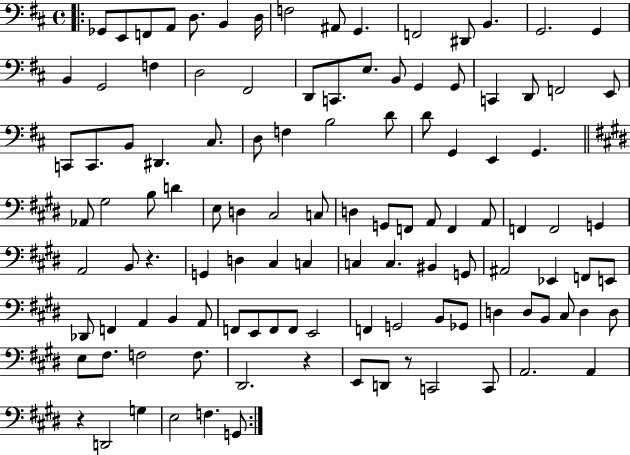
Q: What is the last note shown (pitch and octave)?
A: G2